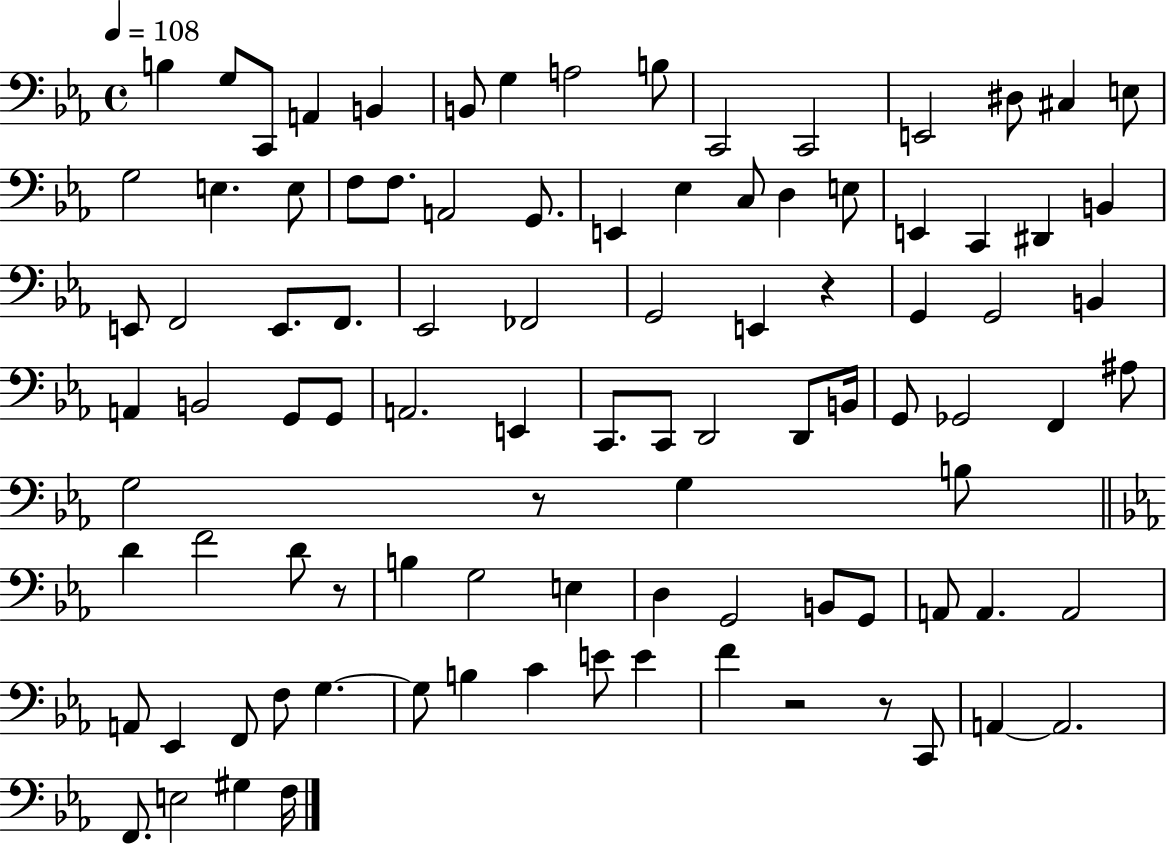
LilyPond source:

{
  \clef bass
  \time 4/4
  \defaultTimeSignature
  \key ees \major
  \tempo 4 = 108
  b4 g8 c,8 a,4 b,4 | b,8 g4 a2 b8 | c,2 c,2 | e,2 dis8 cis4 e8 | \break g2 e4. e8 | f8 f8. a,2 g,8. | e,4 ees4 c8 d4 e8 | e,4 c,4 dis,4 b,4 | \break e,8 f,2 e,8. f,8. | ees,2 fes,2 | g,2 e,4 r4 | g,4 g,2 b,4 | \break a,4 b,2 g,8 g,8 | a,2. e,4 | c,8. c,8 d,2 d,8 b,16 | g,8 ges,2 f,4 ais8 | \break g2 r8 g4 b8 | \bar "||" \break \key ees \major d'4 f'2 d'8 r8 | b4 g2 e4 | d4 g,2 b,8 g,8 | a,8 a,4. a,2 | \break a,8 ees,4 f,8 f8 g4.~ | g8 b4 c'4 e'8 e'4 | f'4 r2 r8 c,8 | a,4~ a,2. | \break f,8. e2 gis4 f16 | \bar "|."
}